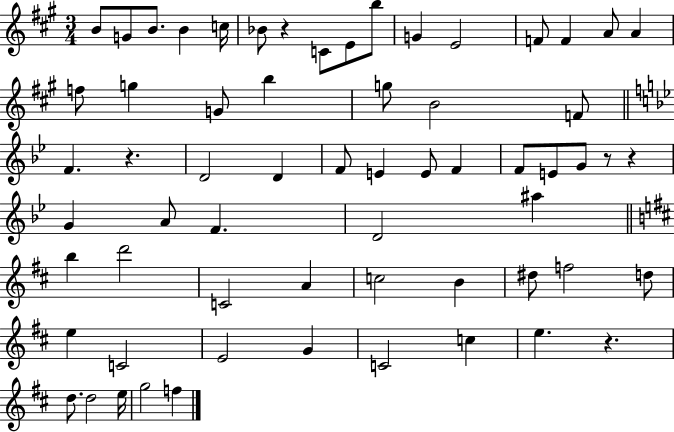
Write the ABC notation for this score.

X:1
T:
M:3/4
L:1/8
K:A
B =G B3/2 B2 =c/2 | _B z2 =C E =b | =G2 E4 | =F =F2 A A2 |
=f =g2 =G b2 | =g B4 =F ||
K:Bb
F3 z3 | D4 D2 | F =E2 =E F2 | F =E G z z2 |
G2 A F3 | D4 ^a2 ||
K:Bm
b2 d'4 | =C4 A2 | =c4 B2 | ^d =f4 =d |
e2 =C4 | E4 G2 | =C4 =c2 | e3 z3 |
d3/2 d4 e/2 | g4 =f2 |]